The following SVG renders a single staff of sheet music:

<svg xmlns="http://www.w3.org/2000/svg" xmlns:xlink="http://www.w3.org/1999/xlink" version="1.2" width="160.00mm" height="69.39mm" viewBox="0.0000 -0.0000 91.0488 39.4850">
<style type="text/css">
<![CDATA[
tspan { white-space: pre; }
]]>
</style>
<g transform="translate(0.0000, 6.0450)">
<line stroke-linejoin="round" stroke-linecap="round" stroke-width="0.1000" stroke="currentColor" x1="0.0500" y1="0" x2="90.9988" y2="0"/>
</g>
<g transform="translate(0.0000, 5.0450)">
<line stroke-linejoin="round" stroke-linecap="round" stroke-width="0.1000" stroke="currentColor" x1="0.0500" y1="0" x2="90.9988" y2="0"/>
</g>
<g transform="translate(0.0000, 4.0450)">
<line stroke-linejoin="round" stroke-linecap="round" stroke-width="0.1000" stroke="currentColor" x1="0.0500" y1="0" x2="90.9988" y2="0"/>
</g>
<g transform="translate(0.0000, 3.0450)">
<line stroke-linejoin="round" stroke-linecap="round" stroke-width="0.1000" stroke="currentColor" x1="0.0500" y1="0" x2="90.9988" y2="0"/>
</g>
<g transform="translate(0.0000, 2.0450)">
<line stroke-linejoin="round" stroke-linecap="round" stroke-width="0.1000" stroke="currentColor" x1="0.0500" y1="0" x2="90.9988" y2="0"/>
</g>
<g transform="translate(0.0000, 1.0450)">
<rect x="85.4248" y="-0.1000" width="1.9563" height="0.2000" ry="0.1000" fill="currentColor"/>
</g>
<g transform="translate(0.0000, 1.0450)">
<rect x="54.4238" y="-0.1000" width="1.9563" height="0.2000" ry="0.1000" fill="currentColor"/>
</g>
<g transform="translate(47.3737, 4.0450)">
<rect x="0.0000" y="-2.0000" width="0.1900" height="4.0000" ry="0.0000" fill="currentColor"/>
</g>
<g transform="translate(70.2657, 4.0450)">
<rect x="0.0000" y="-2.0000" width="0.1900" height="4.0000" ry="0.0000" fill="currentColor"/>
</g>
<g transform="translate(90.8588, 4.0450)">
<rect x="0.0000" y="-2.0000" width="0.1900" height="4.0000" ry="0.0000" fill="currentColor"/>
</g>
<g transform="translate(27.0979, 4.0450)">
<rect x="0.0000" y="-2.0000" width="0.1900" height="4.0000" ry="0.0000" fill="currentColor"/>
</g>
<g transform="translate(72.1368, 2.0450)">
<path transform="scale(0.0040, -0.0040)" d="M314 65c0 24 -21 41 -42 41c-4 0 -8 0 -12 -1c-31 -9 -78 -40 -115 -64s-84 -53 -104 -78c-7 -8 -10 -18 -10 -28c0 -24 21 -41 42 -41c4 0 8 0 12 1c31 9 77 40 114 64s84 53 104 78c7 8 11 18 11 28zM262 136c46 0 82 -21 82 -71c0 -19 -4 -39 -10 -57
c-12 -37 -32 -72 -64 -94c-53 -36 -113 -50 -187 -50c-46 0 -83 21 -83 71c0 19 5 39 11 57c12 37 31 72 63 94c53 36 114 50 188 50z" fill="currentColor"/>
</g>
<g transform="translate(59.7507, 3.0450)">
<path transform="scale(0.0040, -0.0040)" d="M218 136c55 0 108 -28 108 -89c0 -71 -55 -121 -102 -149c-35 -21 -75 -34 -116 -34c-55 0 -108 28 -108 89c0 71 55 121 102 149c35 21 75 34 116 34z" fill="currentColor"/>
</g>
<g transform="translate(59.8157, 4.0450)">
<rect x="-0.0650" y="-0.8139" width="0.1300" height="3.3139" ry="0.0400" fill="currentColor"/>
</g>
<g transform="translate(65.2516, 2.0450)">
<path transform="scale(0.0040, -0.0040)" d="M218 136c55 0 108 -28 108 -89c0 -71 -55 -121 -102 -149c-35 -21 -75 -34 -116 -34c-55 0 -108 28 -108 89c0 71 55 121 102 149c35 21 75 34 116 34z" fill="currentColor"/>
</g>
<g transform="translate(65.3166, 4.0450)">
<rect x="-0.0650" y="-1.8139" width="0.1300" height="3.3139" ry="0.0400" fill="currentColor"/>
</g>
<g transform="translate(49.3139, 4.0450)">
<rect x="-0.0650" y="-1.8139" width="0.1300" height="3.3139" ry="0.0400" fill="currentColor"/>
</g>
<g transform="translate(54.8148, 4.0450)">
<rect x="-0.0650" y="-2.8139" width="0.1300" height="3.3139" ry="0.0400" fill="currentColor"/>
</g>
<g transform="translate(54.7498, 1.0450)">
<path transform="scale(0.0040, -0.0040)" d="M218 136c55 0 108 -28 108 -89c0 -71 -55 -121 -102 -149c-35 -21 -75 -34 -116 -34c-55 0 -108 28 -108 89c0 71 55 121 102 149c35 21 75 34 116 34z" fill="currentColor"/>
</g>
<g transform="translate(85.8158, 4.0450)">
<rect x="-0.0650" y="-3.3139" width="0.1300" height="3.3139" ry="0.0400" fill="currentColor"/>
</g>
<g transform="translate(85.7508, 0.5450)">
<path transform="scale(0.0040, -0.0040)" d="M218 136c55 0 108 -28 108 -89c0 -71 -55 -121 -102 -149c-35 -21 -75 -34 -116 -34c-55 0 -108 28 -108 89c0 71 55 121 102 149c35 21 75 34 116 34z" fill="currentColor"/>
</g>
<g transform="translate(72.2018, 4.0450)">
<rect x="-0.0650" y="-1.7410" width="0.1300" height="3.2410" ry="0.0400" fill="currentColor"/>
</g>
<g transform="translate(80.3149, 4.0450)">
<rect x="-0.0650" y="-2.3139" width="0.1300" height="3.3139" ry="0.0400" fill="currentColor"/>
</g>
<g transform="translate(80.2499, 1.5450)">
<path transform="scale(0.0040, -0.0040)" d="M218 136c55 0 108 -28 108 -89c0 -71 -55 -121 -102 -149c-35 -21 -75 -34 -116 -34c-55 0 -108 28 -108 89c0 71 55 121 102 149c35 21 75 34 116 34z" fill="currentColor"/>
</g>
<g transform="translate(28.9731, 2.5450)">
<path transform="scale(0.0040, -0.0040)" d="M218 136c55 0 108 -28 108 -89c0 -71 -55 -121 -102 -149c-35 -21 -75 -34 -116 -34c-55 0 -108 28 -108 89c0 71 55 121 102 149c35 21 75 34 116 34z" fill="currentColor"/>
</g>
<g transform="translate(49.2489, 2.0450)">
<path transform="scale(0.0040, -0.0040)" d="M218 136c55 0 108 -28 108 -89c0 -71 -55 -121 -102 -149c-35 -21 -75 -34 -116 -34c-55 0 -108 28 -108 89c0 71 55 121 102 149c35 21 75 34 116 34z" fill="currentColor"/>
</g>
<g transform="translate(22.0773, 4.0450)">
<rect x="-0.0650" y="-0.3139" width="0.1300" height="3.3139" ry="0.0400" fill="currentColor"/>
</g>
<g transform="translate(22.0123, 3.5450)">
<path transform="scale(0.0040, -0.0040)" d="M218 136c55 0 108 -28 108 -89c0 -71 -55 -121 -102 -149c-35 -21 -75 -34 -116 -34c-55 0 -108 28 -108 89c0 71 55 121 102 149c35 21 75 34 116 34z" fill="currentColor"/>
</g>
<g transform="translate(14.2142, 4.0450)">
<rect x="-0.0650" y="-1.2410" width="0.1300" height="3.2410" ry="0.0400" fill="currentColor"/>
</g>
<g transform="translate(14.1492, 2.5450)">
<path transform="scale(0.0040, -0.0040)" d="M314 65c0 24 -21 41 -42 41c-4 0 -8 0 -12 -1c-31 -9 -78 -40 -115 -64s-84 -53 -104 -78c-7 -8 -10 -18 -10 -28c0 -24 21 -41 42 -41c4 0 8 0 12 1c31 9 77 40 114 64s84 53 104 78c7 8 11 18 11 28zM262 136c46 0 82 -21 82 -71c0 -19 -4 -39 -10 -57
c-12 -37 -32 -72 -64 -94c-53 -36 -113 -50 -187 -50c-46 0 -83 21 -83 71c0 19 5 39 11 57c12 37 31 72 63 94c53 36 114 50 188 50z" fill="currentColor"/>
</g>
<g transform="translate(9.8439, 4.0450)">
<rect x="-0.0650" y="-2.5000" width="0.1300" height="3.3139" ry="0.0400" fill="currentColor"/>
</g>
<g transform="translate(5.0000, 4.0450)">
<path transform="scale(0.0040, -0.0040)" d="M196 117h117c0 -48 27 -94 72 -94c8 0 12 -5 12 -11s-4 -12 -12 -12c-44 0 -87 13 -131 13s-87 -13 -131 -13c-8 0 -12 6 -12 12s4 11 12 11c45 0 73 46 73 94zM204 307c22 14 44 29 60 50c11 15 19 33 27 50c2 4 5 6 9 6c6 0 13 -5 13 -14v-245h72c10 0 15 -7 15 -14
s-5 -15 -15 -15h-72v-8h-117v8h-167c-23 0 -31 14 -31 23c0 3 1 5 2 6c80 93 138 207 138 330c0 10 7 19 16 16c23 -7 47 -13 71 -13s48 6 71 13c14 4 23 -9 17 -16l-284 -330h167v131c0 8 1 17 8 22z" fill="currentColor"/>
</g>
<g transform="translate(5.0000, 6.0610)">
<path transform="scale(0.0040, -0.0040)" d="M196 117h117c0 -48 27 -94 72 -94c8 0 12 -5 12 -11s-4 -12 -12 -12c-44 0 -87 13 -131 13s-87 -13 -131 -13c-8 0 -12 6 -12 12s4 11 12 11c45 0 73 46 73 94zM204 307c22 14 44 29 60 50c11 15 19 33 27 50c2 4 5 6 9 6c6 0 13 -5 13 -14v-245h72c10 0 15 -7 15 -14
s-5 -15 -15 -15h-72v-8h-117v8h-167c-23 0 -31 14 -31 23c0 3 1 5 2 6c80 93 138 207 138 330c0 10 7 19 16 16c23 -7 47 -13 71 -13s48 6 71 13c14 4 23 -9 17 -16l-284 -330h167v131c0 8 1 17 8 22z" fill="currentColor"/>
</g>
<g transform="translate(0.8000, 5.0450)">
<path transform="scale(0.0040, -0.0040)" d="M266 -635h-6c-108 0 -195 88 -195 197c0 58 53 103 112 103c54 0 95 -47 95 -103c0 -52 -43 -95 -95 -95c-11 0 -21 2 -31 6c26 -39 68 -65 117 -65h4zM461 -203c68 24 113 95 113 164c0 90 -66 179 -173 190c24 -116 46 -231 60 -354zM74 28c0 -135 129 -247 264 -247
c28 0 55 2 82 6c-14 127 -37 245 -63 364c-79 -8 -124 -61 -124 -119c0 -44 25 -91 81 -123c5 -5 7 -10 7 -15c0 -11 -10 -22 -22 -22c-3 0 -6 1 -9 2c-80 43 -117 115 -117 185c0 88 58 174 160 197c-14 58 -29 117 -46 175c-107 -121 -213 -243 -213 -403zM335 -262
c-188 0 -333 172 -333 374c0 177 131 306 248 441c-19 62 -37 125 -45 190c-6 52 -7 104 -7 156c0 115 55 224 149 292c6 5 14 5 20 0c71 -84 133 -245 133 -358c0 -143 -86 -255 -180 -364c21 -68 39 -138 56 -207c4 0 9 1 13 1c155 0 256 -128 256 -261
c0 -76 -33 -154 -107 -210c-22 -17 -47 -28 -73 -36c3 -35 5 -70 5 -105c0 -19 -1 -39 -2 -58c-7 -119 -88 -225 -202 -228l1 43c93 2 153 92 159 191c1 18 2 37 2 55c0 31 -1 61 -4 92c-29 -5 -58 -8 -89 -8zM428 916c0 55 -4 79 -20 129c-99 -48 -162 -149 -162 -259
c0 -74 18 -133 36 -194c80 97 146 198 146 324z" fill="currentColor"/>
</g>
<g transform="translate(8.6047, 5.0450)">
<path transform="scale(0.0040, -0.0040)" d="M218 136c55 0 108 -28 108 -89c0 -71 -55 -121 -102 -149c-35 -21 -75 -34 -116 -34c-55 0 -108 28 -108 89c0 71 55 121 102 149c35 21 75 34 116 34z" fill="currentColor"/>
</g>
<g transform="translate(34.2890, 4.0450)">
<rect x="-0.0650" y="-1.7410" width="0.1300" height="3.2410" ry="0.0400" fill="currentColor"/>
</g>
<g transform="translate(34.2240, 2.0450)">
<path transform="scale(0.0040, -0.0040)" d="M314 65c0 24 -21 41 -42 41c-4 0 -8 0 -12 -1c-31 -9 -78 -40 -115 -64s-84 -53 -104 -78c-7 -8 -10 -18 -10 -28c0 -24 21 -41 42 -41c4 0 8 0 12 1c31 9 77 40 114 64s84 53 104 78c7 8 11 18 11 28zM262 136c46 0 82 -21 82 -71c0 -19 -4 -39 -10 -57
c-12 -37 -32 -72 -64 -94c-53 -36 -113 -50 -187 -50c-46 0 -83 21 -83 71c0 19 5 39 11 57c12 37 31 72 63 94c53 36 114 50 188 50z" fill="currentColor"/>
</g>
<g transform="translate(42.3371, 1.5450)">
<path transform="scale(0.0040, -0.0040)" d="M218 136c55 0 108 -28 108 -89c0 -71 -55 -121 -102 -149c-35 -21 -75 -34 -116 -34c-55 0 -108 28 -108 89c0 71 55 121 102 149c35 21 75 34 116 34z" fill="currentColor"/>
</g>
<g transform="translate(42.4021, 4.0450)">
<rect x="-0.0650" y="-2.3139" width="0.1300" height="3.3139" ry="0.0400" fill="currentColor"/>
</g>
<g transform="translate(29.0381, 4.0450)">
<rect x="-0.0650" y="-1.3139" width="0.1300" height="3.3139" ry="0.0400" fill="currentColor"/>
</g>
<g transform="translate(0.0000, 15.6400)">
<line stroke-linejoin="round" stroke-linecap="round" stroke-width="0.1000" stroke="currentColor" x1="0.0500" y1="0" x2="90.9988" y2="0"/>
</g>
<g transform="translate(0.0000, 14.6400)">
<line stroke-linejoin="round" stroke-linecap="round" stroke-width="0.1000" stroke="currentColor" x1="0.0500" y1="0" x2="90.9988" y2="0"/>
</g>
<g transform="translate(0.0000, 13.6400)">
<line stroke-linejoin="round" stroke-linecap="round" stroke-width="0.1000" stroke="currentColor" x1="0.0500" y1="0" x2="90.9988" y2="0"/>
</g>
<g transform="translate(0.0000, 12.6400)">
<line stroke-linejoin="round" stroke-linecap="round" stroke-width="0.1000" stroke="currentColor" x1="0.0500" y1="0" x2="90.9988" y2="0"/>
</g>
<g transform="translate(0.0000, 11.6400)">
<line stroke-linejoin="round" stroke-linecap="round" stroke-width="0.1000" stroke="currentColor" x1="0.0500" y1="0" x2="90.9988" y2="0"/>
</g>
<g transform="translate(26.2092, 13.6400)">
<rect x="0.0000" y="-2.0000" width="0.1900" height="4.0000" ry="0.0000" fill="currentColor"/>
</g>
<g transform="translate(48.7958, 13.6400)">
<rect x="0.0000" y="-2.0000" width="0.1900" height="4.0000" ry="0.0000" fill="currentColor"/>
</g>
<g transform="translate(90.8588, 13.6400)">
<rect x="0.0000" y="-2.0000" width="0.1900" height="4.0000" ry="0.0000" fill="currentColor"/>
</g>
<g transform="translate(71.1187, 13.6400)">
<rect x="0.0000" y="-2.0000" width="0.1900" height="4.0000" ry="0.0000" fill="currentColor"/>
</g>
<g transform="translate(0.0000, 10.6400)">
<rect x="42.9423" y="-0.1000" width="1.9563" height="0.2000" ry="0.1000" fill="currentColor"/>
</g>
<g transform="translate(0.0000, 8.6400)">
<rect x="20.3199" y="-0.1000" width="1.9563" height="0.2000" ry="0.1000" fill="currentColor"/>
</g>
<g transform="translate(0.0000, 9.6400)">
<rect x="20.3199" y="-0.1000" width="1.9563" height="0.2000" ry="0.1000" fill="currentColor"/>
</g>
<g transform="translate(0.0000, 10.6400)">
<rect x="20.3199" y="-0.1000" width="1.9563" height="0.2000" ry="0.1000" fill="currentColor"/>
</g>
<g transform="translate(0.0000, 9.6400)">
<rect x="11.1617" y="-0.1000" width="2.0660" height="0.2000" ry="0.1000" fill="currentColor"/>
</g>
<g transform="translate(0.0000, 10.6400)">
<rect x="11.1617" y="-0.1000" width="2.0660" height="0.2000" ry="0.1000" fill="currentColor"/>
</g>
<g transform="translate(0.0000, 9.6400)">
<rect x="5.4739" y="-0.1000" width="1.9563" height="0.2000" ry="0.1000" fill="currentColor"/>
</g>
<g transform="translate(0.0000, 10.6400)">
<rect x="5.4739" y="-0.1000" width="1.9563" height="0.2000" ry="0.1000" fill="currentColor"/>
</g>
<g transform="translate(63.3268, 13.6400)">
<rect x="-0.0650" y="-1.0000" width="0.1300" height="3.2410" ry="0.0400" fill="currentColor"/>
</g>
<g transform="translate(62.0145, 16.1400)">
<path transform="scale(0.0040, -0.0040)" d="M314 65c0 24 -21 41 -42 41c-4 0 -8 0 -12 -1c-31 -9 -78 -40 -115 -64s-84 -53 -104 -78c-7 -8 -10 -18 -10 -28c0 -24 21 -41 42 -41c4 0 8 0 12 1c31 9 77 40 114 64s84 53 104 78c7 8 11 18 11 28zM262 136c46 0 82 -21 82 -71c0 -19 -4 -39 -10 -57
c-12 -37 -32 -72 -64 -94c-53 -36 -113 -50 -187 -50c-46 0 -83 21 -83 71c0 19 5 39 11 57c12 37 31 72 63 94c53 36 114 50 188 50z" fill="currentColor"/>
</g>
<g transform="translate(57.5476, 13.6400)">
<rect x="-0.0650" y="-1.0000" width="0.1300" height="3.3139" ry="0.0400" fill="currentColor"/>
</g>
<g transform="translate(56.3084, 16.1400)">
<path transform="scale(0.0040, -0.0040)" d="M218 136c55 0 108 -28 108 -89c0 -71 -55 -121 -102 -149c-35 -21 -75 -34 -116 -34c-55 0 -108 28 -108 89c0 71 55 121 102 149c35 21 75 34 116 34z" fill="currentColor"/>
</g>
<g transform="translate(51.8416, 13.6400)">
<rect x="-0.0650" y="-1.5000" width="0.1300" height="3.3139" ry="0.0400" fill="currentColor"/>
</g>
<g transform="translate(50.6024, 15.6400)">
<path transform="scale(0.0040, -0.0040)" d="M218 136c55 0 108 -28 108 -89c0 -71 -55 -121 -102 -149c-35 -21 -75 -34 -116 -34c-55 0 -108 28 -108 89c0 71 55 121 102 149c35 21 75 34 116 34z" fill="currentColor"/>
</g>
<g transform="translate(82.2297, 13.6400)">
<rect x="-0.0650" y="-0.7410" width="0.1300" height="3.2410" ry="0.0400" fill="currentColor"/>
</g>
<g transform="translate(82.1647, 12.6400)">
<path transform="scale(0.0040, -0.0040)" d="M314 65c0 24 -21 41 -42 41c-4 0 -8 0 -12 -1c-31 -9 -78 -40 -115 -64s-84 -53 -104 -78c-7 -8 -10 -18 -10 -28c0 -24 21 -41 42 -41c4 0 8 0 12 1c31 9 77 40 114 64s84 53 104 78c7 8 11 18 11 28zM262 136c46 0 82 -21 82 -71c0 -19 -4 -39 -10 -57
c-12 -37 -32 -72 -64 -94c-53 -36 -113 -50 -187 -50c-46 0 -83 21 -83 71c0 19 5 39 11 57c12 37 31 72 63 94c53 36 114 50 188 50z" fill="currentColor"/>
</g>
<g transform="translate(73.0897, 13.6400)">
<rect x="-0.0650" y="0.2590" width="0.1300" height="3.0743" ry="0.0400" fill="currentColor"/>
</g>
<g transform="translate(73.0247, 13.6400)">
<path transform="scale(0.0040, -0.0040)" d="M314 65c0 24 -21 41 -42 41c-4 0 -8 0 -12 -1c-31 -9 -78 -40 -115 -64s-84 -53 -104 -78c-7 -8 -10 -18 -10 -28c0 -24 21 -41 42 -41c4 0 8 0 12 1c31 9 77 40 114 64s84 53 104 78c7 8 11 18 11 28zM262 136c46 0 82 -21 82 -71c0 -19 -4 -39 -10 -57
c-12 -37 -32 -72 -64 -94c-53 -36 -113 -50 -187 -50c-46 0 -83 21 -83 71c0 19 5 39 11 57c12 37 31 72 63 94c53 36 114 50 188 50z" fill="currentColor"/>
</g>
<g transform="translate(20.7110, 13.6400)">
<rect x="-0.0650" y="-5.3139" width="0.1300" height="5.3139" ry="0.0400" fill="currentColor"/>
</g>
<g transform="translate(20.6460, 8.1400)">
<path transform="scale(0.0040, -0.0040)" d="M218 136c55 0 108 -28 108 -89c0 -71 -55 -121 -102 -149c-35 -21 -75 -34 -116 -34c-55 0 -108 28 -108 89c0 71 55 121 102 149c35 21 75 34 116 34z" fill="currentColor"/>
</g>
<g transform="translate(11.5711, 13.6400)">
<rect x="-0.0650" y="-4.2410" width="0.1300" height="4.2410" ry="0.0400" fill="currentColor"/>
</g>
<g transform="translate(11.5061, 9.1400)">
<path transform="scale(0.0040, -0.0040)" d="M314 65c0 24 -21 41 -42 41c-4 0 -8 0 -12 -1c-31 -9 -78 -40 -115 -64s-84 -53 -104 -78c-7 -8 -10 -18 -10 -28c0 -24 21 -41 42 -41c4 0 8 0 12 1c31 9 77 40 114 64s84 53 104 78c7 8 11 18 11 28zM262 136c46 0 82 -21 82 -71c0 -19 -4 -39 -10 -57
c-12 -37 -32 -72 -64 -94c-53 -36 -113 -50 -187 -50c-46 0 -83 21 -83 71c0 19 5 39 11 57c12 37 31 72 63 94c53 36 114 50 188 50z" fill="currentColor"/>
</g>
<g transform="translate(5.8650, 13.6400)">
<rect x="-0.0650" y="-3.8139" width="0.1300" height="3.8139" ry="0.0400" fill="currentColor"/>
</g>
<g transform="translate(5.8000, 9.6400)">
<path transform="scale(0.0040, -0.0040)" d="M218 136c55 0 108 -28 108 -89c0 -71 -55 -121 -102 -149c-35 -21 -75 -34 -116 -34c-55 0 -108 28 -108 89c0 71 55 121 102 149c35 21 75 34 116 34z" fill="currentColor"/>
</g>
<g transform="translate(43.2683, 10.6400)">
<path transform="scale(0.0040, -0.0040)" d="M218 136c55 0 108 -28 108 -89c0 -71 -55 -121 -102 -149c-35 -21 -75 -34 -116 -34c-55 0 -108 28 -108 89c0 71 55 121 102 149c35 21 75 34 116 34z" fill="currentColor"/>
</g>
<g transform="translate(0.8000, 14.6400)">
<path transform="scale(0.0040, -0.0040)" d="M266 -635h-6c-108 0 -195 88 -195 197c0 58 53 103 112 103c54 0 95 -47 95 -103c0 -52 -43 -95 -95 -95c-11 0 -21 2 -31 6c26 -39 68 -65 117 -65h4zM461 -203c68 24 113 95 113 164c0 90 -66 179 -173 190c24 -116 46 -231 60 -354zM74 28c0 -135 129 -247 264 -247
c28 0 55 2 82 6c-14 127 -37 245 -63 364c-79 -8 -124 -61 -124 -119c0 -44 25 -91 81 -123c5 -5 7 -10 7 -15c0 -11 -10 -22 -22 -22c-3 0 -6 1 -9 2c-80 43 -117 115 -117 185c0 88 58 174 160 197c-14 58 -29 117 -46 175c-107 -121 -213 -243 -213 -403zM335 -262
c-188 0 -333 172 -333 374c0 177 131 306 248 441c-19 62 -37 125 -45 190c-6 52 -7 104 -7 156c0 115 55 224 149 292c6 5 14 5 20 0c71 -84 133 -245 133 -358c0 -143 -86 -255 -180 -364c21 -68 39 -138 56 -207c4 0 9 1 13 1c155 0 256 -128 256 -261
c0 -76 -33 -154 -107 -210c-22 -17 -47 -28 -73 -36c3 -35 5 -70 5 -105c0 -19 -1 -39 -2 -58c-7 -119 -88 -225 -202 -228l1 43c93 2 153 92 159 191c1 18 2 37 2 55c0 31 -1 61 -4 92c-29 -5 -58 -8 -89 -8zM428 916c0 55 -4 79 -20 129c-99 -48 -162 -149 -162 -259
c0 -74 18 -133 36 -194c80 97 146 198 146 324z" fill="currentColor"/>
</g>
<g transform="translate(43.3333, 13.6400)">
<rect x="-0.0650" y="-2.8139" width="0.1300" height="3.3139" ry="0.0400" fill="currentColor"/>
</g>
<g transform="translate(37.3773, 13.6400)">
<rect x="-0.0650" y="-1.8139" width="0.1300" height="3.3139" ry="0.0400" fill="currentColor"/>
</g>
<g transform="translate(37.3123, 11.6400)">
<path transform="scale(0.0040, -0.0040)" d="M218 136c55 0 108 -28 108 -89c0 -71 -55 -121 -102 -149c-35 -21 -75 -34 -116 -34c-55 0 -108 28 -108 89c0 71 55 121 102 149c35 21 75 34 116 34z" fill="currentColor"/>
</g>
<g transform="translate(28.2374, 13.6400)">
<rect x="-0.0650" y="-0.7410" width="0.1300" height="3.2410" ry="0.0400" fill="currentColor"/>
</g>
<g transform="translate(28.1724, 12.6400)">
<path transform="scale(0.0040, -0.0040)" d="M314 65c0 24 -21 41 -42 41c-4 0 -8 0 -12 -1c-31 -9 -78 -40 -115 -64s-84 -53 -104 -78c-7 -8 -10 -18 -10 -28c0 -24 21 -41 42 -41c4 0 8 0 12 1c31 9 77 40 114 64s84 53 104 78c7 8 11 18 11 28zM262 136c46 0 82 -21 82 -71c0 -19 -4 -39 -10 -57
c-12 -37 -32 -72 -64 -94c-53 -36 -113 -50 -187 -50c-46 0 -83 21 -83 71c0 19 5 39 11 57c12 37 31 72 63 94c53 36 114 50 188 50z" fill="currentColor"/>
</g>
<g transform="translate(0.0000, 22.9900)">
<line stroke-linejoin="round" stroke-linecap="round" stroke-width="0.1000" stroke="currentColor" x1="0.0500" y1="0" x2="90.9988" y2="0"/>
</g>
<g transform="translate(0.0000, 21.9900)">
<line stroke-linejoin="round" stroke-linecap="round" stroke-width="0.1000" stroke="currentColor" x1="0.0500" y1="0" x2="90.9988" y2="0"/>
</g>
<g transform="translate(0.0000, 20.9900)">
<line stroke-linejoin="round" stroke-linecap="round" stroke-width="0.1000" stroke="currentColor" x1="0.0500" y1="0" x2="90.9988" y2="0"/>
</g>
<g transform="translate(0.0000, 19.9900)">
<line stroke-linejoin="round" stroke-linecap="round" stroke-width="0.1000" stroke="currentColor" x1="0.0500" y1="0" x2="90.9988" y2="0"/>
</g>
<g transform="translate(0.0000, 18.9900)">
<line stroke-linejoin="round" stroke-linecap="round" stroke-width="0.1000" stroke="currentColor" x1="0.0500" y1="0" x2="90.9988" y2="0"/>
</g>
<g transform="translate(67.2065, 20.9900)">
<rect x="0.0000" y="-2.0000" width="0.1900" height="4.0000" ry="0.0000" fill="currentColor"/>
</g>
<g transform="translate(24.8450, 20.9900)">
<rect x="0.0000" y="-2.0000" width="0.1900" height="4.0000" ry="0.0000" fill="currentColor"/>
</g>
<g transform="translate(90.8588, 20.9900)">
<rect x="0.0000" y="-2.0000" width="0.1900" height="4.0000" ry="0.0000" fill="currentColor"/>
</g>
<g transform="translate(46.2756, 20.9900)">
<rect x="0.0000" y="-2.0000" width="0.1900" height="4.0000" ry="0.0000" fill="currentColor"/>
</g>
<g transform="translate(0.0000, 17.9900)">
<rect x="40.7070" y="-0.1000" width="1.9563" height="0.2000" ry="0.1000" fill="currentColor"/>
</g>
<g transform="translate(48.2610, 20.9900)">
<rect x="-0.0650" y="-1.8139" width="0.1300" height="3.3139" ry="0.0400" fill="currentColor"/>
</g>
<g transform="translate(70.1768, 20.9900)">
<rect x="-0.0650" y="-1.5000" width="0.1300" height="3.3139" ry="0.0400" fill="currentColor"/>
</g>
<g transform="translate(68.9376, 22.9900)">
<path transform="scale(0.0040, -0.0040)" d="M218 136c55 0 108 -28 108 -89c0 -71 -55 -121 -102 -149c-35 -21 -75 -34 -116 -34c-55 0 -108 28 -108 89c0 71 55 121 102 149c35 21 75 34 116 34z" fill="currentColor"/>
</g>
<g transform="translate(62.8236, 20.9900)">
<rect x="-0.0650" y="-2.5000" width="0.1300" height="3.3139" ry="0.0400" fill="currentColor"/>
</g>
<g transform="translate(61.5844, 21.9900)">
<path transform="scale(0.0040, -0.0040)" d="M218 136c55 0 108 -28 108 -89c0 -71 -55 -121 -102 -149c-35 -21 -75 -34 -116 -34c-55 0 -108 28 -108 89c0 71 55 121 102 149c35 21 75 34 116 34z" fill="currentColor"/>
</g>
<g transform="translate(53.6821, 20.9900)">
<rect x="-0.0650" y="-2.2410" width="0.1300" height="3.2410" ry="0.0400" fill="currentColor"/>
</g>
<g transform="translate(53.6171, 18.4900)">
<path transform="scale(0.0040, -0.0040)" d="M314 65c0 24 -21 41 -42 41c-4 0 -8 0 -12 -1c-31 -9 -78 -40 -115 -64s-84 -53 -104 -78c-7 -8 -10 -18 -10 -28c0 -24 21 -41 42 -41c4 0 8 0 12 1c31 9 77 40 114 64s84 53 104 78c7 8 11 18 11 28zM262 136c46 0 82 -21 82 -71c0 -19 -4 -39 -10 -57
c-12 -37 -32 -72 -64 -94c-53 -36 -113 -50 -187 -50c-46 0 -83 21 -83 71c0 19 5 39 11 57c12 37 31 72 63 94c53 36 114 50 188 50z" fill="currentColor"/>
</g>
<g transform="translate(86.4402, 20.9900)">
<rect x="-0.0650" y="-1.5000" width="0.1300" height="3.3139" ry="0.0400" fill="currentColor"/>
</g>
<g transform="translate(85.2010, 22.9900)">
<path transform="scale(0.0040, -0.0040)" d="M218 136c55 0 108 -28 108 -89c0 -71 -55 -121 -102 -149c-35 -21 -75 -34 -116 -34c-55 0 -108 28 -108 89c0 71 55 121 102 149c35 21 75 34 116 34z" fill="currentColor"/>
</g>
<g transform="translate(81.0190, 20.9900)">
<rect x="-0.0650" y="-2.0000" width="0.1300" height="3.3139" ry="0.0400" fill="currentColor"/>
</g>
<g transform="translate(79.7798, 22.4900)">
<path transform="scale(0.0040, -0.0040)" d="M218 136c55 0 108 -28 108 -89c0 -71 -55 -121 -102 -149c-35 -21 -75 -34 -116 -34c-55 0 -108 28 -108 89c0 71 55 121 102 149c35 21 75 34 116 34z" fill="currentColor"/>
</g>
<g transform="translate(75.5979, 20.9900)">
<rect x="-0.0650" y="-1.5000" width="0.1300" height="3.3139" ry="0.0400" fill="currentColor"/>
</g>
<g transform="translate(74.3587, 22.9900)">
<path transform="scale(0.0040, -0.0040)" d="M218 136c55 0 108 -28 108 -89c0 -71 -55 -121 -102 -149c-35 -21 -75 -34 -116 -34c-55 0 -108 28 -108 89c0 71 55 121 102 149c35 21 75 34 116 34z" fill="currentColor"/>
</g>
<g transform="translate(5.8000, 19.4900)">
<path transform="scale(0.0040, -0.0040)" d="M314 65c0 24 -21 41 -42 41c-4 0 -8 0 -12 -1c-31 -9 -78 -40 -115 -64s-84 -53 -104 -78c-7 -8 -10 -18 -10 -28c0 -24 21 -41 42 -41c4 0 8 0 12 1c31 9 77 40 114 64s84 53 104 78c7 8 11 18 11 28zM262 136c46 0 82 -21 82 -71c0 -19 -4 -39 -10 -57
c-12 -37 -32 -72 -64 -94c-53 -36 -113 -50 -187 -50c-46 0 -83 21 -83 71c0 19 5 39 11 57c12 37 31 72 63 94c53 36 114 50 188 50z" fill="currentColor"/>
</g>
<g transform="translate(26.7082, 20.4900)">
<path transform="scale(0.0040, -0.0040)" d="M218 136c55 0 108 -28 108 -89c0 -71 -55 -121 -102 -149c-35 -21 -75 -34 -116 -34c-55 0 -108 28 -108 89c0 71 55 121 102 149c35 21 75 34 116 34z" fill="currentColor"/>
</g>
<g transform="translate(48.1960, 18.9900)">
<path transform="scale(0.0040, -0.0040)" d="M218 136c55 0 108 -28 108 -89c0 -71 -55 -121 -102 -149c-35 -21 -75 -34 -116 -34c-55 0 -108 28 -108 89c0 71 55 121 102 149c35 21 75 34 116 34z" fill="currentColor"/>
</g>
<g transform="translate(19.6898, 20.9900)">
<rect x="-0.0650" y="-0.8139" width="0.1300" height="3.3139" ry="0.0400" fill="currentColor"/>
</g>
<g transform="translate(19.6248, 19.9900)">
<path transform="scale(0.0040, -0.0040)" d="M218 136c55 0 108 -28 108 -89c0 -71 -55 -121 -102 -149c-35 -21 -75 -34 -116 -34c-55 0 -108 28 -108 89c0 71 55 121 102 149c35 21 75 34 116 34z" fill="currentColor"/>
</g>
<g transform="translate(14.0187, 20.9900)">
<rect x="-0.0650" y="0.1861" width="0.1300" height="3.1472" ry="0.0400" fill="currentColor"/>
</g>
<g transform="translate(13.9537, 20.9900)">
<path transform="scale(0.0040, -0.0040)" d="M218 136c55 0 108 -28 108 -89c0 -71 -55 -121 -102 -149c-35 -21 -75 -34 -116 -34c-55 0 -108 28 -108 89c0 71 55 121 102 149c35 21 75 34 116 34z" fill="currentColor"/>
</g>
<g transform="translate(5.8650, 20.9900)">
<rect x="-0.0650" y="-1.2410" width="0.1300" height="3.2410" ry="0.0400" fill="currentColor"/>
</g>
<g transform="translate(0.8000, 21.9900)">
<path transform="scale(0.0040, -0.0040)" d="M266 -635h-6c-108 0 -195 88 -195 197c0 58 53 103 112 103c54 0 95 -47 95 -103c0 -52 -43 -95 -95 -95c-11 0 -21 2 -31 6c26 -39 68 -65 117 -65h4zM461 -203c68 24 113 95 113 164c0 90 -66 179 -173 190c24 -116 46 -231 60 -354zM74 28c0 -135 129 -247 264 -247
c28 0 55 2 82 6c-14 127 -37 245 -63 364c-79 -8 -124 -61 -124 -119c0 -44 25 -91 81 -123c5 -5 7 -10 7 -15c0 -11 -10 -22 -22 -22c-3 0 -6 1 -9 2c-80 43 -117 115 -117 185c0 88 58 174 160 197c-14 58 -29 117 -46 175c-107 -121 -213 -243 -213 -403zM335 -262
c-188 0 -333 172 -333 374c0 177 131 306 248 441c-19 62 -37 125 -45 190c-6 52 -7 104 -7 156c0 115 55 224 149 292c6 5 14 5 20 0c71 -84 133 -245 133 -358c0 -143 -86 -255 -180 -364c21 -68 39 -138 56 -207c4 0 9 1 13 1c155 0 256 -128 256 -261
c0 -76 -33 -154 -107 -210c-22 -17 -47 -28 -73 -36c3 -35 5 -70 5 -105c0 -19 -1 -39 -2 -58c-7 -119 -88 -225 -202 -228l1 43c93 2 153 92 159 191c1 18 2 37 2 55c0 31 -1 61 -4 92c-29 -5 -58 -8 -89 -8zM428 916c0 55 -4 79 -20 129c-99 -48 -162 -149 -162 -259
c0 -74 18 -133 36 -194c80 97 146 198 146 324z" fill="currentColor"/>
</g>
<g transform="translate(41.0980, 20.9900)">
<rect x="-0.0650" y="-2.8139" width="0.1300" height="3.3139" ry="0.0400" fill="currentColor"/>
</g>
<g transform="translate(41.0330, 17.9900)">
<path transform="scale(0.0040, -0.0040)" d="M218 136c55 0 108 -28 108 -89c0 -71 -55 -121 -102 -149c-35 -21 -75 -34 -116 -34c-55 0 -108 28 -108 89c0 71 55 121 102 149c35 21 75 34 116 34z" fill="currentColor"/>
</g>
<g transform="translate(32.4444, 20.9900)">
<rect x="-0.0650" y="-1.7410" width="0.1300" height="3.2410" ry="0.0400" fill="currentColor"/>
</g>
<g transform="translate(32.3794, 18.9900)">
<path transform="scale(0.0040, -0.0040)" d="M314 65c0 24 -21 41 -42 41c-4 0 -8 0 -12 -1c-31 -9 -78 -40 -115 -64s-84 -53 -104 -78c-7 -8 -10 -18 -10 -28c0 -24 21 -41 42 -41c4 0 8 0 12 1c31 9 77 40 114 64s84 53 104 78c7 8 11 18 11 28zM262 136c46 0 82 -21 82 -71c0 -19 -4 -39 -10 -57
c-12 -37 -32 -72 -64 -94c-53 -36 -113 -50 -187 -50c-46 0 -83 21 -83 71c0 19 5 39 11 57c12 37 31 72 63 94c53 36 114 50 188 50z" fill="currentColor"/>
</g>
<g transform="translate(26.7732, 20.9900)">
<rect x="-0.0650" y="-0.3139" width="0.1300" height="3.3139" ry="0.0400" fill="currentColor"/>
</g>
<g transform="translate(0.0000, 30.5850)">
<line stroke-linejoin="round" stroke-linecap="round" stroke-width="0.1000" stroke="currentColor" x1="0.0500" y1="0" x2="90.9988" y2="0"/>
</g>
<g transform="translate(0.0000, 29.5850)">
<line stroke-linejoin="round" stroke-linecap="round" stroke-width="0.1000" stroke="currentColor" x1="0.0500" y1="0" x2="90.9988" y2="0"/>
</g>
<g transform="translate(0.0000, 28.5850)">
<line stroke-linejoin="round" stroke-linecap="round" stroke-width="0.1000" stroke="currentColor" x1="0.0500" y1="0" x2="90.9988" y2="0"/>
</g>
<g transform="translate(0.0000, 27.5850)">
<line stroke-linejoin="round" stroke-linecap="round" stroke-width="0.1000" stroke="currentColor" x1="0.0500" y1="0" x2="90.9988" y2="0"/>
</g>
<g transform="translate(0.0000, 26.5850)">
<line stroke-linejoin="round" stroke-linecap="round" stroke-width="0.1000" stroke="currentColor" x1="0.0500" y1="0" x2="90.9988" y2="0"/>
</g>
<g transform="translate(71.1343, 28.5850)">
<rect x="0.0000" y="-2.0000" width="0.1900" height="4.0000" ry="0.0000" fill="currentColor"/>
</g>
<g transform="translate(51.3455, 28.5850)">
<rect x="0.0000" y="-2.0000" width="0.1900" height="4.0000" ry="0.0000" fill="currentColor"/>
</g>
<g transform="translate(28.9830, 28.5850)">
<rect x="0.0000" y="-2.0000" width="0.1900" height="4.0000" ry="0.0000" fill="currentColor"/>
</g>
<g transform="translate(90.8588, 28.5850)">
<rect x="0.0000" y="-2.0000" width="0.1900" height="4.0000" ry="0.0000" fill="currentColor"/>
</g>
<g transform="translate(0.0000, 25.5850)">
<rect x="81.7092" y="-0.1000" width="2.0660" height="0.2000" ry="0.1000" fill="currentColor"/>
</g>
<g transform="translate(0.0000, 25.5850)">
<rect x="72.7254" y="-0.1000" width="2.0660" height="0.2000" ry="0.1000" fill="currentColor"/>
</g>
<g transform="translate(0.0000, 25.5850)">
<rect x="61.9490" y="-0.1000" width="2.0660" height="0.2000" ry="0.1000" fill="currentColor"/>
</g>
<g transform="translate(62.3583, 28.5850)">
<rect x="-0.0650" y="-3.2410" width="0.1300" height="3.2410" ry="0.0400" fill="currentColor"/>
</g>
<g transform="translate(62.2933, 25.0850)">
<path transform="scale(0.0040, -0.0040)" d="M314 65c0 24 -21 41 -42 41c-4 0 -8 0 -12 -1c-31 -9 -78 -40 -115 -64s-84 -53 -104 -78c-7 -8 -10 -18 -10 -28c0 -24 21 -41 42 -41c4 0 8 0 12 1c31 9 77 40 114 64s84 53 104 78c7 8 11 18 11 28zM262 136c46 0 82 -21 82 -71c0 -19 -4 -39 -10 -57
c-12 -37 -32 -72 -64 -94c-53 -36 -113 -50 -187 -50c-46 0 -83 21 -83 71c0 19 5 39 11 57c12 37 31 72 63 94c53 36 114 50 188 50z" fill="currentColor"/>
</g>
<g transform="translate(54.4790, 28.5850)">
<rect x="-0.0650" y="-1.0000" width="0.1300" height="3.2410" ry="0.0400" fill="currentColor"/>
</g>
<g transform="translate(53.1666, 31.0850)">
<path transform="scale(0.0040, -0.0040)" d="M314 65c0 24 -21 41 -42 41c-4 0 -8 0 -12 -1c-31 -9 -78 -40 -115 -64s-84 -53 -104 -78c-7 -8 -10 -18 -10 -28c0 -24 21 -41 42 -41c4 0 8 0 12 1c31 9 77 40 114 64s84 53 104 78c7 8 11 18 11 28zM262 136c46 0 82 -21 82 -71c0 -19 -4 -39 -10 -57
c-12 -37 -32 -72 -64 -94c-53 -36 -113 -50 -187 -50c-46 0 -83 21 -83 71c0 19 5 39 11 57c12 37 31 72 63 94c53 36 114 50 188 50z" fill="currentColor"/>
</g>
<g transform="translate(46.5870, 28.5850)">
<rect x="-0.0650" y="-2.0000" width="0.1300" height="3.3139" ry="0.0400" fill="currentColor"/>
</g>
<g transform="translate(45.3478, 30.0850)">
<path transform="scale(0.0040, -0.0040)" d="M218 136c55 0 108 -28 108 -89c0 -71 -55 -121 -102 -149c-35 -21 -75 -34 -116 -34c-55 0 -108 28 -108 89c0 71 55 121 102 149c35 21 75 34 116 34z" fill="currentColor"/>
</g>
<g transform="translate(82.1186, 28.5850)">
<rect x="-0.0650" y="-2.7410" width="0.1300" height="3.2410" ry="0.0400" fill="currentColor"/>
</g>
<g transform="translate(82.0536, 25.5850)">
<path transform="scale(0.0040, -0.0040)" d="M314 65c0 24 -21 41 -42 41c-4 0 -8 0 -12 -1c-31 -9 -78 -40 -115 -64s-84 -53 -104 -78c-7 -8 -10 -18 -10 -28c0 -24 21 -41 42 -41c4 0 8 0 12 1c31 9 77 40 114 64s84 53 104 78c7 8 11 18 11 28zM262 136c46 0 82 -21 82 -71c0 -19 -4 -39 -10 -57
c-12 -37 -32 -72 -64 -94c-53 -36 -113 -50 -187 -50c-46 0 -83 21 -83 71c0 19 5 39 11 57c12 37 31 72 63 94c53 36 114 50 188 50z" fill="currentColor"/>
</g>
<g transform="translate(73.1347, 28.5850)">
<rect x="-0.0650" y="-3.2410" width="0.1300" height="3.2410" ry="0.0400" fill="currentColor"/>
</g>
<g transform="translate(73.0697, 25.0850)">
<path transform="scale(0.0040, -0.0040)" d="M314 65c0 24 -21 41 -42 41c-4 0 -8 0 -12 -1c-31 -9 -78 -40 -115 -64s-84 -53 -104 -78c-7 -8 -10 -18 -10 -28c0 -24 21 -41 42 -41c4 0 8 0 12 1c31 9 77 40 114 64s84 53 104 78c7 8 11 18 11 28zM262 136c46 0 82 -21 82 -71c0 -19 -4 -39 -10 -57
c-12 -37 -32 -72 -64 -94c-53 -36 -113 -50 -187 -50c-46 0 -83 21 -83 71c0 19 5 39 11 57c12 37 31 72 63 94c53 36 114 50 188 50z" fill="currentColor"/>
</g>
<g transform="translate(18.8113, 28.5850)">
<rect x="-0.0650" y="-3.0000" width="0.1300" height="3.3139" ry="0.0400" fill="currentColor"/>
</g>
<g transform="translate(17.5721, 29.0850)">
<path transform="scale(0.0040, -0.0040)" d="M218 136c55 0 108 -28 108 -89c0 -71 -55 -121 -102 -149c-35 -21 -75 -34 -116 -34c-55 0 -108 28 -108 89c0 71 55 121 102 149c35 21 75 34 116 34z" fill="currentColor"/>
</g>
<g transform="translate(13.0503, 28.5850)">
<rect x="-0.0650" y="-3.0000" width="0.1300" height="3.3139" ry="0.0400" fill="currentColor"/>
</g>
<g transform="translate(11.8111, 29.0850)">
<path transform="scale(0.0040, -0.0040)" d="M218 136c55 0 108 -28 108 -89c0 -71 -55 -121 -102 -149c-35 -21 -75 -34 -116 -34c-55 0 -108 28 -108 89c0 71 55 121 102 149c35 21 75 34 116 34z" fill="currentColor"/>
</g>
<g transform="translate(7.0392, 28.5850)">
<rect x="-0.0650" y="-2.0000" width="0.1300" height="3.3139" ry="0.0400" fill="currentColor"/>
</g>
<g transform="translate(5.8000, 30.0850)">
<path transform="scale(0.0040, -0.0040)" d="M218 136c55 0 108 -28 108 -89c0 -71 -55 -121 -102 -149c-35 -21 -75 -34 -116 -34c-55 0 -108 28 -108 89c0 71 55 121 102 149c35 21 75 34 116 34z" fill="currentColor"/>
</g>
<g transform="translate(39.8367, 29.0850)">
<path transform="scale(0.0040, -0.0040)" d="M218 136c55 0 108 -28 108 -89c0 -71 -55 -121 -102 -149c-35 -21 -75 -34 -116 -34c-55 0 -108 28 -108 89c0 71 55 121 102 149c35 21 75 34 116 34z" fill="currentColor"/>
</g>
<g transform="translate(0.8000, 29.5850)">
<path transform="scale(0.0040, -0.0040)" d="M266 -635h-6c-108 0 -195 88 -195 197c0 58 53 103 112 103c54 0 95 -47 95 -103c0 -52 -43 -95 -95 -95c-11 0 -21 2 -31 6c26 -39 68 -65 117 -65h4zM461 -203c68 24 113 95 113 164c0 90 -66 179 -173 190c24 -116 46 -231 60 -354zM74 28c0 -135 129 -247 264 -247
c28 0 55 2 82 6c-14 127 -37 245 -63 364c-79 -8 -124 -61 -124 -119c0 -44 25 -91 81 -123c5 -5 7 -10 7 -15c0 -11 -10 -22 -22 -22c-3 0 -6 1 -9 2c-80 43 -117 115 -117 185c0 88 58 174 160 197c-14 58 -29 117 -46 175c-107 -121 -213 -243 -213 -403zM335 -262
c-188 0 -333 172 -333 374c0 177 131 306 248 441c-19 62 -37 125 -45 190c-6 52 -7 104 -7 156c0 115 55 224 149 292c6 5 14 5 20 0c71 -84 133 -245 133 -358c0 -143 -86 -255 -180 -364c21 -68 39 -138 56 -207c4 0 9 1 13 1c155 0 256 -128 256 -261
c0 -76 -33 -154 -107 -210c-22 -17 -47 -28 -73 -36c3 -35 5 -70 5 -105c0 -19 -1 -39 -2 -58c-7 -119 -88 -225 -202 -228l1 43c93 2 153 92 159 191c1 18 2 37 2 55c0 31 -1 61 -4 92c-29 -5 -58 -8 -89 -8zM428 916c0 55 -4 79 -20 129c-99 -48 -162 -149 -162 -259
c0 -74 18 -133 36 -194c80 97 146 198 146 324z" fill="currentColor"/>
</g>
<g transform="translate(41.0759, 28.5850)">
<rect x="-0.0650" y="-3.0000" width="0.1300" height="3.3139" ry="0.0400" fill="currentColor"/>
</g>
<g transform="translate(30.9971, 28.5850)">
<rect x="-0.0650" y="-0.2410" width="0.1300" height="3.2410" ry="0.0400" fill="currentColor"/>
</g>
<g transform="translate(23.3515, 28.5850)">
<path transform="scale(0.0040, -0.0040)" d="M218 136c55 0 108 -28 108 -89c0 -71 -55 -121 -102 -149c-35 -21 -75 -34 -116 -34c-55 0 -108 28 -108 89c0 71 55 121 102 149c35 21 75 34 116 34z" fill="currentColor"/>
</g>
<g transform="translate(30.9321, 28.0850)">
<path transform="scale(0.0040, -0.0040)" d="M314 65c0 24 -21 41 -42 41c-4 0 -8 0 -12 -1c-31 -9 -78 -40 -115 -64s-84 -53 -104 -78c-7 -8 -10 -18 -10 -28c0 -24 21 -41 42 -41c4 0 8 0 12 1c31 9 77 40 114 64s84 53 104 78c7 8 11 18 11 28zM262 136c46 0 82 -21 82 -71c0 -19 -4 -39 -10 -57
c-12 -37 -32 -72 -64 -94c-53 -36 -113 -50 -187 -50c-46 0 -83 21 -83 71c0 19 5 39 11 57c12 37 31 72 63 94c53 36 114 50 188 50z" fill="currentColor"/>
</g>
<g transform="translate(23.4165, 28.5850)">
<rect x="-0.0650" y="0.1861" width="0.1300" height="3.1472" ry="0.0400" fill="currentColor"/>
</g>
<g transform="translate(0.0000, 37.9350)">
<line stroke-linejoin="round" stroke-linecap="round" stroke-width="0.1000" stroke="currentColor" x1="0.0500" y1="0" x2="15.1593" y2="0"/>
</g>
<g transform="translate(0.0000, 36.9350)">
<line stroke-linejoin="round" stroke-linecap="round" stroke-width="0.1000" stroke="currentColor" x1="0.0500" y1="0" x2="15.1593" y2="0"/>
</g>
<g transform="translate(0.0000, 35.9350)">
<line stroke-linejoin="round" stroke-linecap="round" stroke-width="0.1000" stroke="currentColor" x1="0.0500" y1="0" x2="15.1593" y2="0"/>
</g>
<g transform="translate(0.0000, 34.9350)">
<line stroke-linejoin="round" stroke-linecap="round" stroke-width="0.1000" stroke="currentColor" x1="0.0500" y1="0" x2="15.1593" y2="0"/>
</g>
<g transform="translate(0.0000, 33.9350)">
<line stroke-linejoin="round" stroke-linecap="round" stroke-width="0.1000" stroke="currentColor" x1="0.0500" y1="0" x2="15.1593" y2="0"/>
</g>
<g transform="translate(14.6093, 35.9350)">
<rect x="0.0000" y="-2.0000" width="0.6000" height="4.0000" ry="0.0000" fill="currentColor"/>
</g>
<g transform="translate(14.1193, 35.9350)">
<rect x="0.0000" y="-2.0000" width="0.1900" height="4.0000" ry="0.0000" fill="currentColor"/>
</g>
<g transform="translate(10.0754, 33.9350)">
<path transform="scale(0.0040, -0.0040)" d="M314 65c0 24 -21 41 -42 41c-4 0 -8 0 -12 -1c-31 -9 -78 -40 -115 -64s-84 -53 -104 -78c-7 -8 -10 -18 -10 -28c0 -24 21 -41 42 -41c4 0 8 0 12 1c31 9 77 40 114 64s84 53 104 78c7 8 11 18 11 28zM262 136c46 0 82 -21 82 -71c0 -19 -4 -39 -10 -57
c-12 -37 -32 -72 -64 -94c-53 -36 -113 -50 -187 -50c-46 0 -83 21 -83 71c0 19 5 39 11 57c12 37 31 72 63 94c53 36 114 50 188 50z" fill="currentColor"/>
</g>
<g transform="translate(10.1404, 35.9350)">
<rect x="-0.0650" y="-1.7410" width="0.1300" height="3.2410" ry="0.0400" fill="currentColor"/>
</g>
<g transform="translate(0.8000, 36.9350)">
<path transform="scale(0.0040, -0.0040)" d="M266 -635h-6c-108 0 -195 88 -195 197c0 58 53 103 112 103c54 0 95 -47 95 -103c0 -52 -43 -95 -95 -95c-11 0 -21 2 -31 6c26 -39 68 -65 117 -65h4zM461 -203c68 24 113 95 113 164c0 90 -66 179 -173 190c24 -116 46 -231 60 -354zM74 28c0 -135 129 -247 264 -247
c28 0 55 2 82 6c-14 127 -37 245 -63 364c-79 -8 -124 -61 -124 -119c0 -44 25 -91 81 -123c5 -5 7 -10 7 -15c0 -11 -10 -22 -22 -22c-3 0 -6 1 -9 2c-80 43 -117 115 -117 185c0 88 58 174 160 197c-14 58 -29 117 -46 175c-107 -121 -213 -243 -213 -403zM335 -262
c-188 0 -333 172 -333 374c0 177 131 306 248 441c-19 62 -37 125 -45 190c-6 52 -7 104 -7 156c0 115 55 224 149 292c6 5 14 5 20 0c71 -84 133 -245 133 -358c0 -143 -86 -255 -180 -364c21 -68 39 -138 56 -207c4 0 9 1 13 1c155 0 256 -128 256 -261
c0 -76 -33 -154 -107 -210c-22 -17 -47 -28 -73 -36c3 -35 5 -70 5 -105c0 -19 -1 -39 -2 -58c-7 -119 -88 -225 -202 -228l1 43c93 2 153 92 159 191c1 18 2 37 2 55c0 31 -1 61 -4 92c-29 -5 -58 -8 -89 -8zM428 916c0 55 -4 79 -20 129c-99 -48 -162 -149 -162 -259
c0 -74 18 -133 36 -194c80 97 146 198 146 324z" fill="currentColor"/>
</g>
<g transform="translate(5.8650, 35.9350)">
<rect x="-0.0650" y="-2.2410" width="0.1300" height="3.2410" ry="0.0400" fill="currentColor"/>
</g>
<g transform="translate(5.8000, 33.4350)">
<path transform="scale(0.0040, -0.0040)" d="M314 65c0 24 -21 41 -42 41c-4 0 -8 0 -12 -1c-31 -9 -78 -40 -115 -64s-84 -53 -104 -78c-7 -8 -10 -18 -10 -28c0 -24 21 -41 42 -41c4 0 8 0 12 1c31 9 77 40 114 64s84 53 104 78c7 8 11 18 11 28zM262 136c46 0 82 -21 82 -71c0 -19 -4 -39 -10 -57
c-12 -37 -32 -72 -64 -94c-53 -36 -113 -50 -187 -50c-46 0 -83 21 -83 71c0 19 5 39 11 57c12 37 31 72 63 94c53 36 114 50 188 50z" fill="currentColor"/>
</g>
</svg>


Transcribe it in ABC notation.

X:1
T:
M:4/4
L:1/8
K:C
G2 e4 c2 | e2 f4 g2 | f2 a2 d2 f2 | f4 g2 b2 |
c'2 d'4 f'2 | d4 f2 a2 | E2 D2 D4 | B4 d4 |
e4 B2 d2 | c2 f4 a2 | f2 g4 G2 | E2 E2 F2 E2 |
F2 A2 A2 B2 | c4 A2 F2 | D4 b4 | b4 a4 |
g4 f4 |]